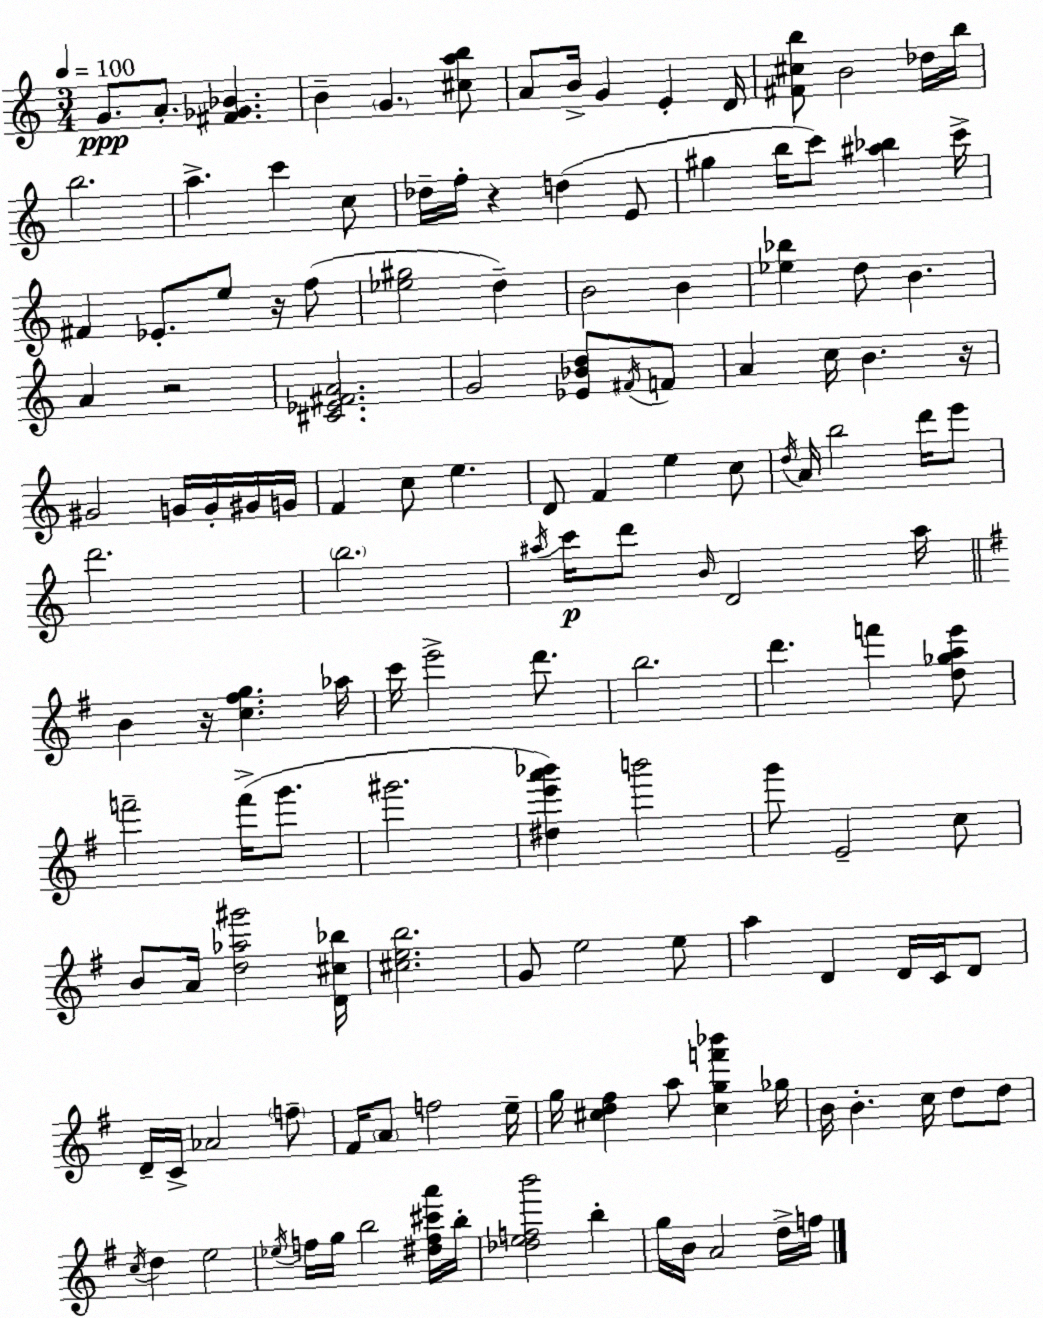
X:1
T:
M:3/4
L:1/8
Q:1/4=100
K:C
!ppp!G3/2 .A3/2 [^F_G_B]3 | !tenuto!B2 G3 [^cab] | A !accent!B/2 G2 .E2 D/2 | [^F^cb] B4 _d/2 b/2 |
b6 | !accent!a3 c'2 c | !tenuto!_d/2 .f/2 z2 (=d2 E | ^g2 b/2 c') [^a_b]2 !accent!c'/2 |
^F2 ._E3/2 =e z/2 (=f | [_e^g]4 !tenuto!d2) | B4 B2 | [_e_b]2 d =B3 |
A2 z4 | [^C_E^FA]6 | G4 [_E_Bd] {/^F/2} =F | A2 c/2 B3 z/2 |
^G4 =G/2 .=G/2 ^G/2 =G/2 | F2 c e3 | D F2 e2 c | {/d/2} A/2 b4 d'/2 e' |
d'6 | b6 | {/^a/2} !p!c'/2 d' {B/2} D4 ^a/2 ||
K:G
B2 z/2 [cfg]3 _a/2 | c'/2 !accent!e'4 d'3/2 | b6 | d'3 =f'2 [d_gae'] |
!tenuto!=f'4 (!accent!=f'/2 g'3/2 | ^g'6 | [^de'a'_b']2) =b'4 | g' !tenuto!E4 c |
B A/2 [d_a^g']4 [D^c_b]/2 | [^ceb]6 | G e4 e | a2 D2 D/2 C/2 D |
!tenuto!D/2 !accent!C/2 _A4 !tenuto!=f | F/2 A =f4 !tenuto!e/2 | g/2 [^cdf]2 a [^cg=f'_b']2 _g/2 | B/2 .B3 c/2 d d |
{/c/2} d2 e4 | {/_e/2} =f/2 g/2 b4 [^d=f^c'a']/2 .b/2 | [_de=fb']4 .b2 | g/2 B/2 A4 !accent!d/2 =f/2 |]